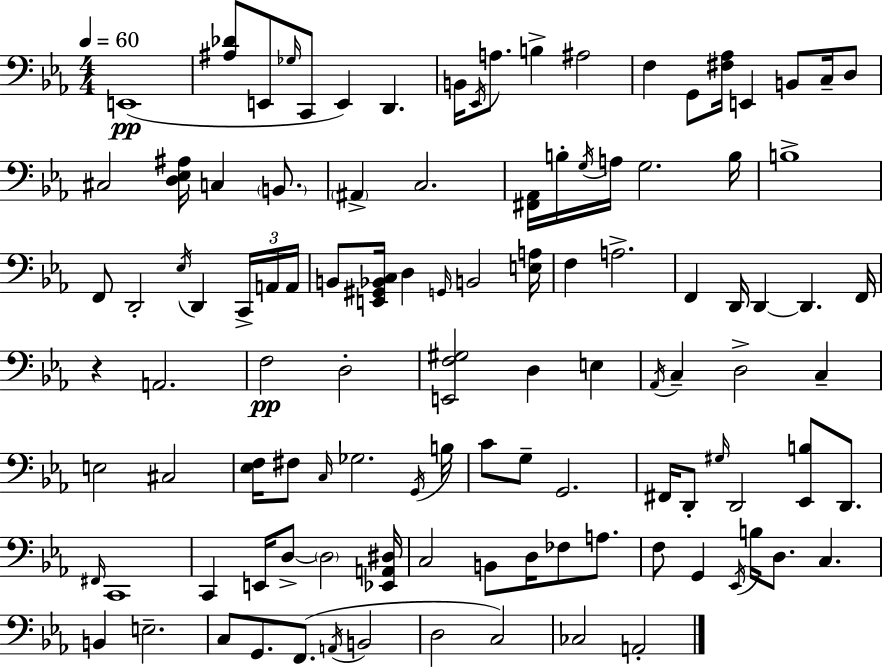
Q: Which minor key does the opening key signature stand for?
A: C minor